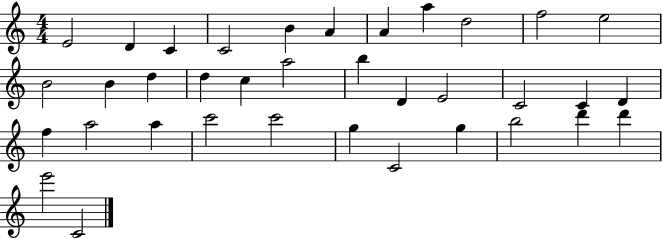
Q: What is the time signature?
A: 4/4